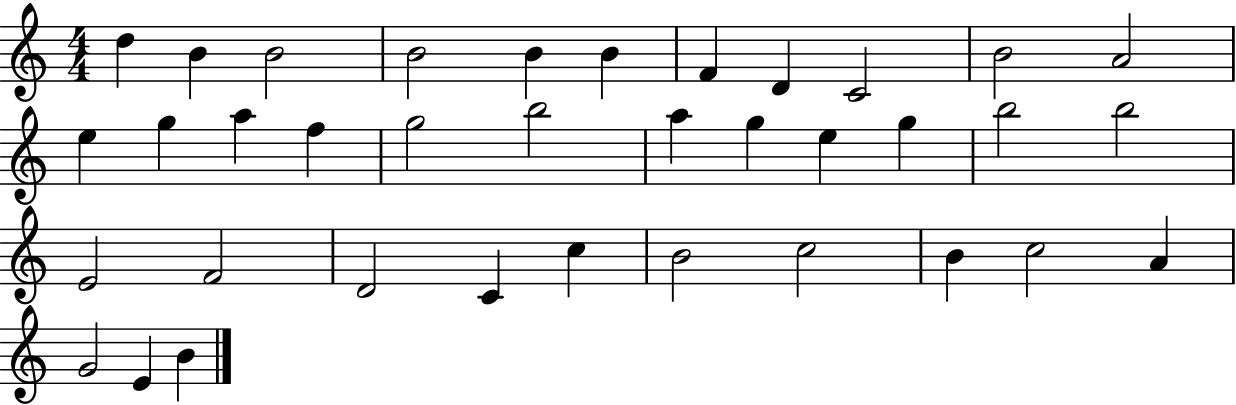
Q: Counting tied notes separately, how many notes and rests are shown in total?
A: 36